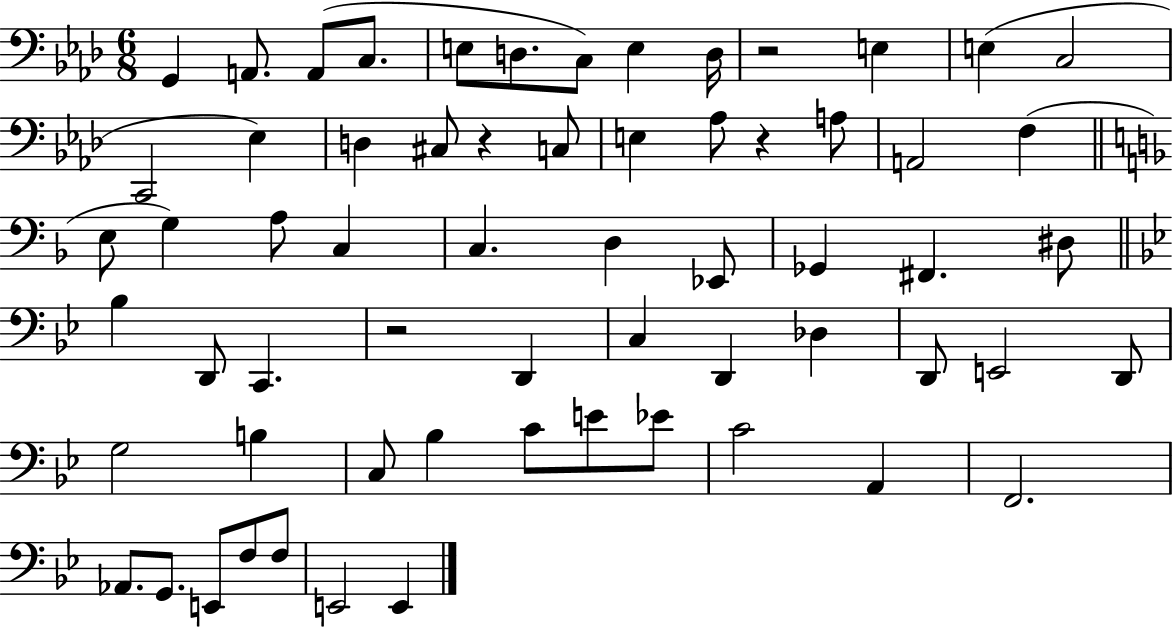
X:1
T:
M:6/8
L:1/8
K:Ab clef=bass
G,,2 =A,,3/2 (=A,, C,3/2 | =E, =D,3/2 C,) =E,2 =D,/2 | z4 =E,2 | (=E,2 C,4 |
C,,4 E,2) | =D,2 ^C, z2 =C, | =E,2 A, z2 =A, | =A,,4 (F,2 ||
K:F clef=bass
E, G,2) A, C,2 | C,3 D,2 _E,, | _G,,2 ^F,,3 ^D, ||
K:Bb clef=bass
B,2 D,, C,,3 | z4 D,,2 | C,2 D,,2 _D,2 | D,, =E,,4 D,, |
G,4 =B,2 | C, B,2 C =E _E | C4 A,,2 | F,,6 |
_A,,3/2 G,,3/2 =E,, F, F, | =E,,4 =E,,2 |]